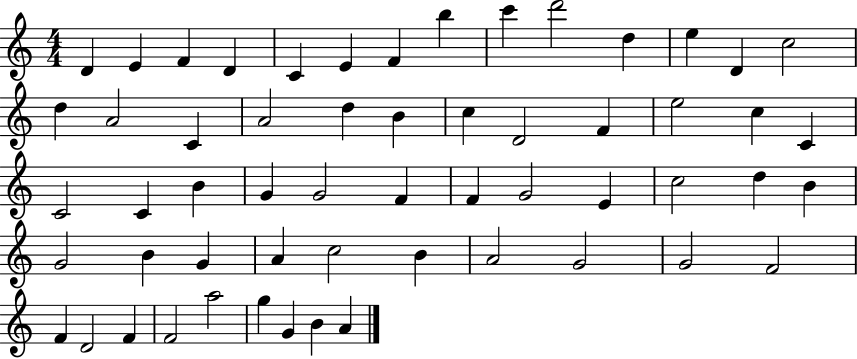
{
  \clef treble
  \numericTimeSignature
  \time 4/4
  \key c \major
  d'4 e'4 f'4 d'4 | c'4 e'4 f'4 b''4 | c'''4 d'''2 d''4 | e''4 d'4 c''2 | \break d''4 a'2 c'4 | a'2 d''4 b'4 | c''4 d'2 f'4 | e''2 c''4 c'4 | \break c'2 c'4 b'4 | g'4 g'2 f'4 | f'4 g'2 e'4 | c''2 d''4 b'4 | \break g'2 b'4 g'4 | a'4 c''2 b'4 | a'2 g'2 | g'2 f'2 | \break f'4 d'2 f'4 | f'2 a''2 | g''4 g'4 b'4 a'4 | \bar "|."
}